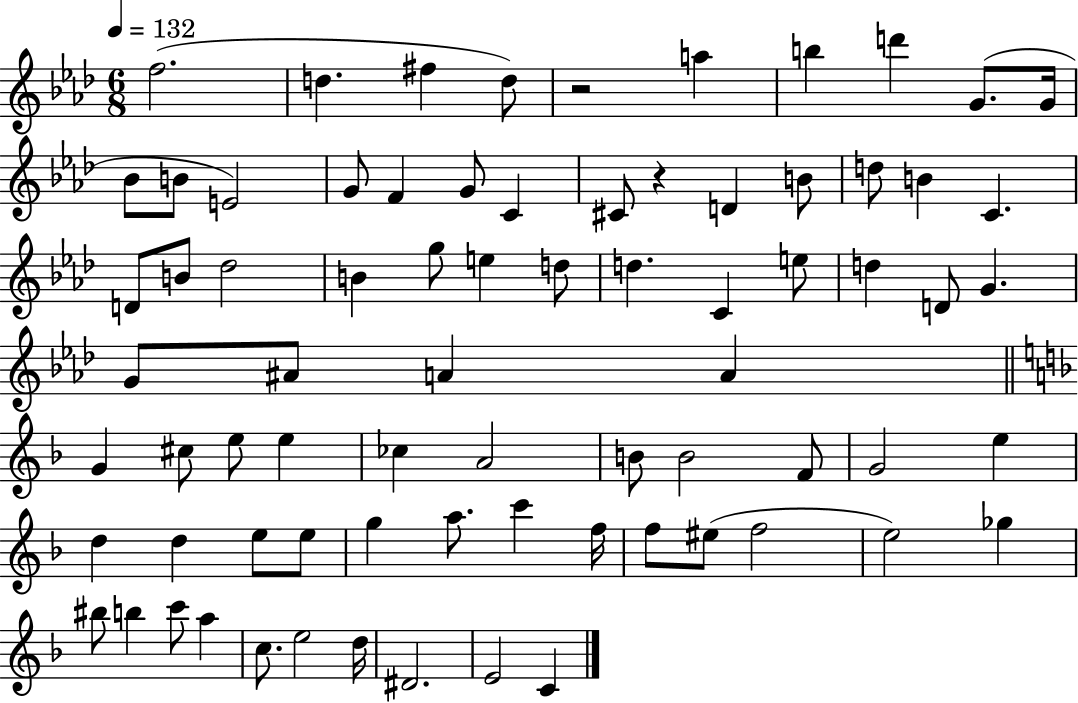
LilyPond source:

{
  \clef treble
  \numericTimeSignature
  \time 6/8
  \key aes \major
  \tempo 4 = 132
  f''2.( | d''4. fis''4 d''8) | r2 a''4 | b''4 d'''4 g'8.( g'16 | \break bes'8 b'8 e'2) | g'8 f'4 g'8 c'4 | cis'8 r4 d'4 b'8 | d''8 b'4 c'4. | \break d'8 b'8 des''2 | b'4 g''8 e''4 d''8 | d''4. c'4 e''8 | d''4 d'8 g'4. | \break g'8 ais'8 a'4 a'4 | \bar "||" \break \key d \minor g'4 cis''8 e''8 e''4 | ces''4 a'2 | b'8 b'2 f'8 | g'2 e''4 | \break d''4 d''4 e''8 e''8 | g''4 a''8. c'''4 f''16 | f''8 eis''8( f''2 | e''2) ges''4 | \break bis''8 b''4 c'''8 a''4 | c''8. e''2 d''16 | dis'2. | e'2 c'4 | \break \bar "|."
}